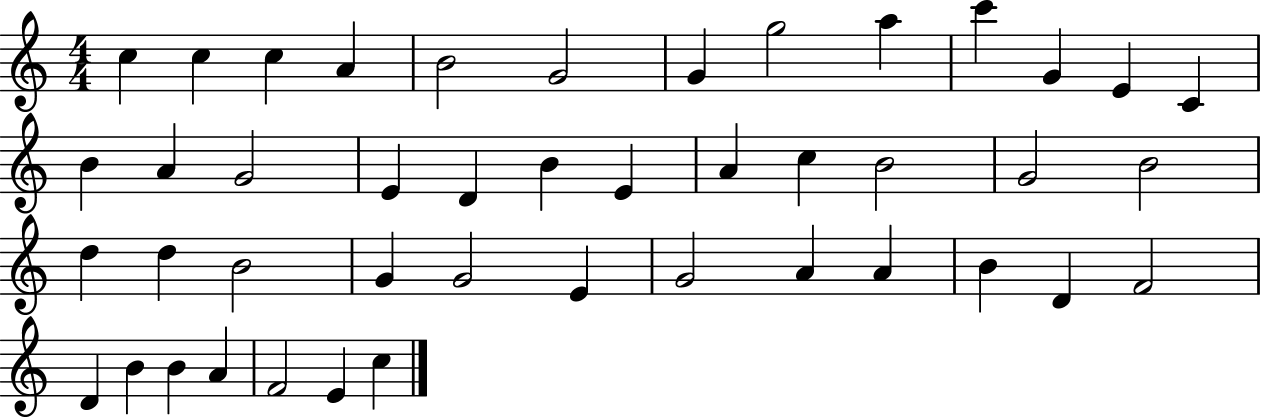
C5/q C5/q C5/q A4/q B4/h G4/h G4/q G5/h A5/q C6/q G4/q E4/q C4/q B4/q A4/q G4/h E4/q D4/q B4/q E4/q A4/q C5/q B4/h G4/h B4/h D5/q D5/q B4/h G4/q G4/h E4/q G4/h A4/q A4/q B4/q D4/q F4/h D4/q B4/q B4/q A4/q F4/h E4/q C5/q